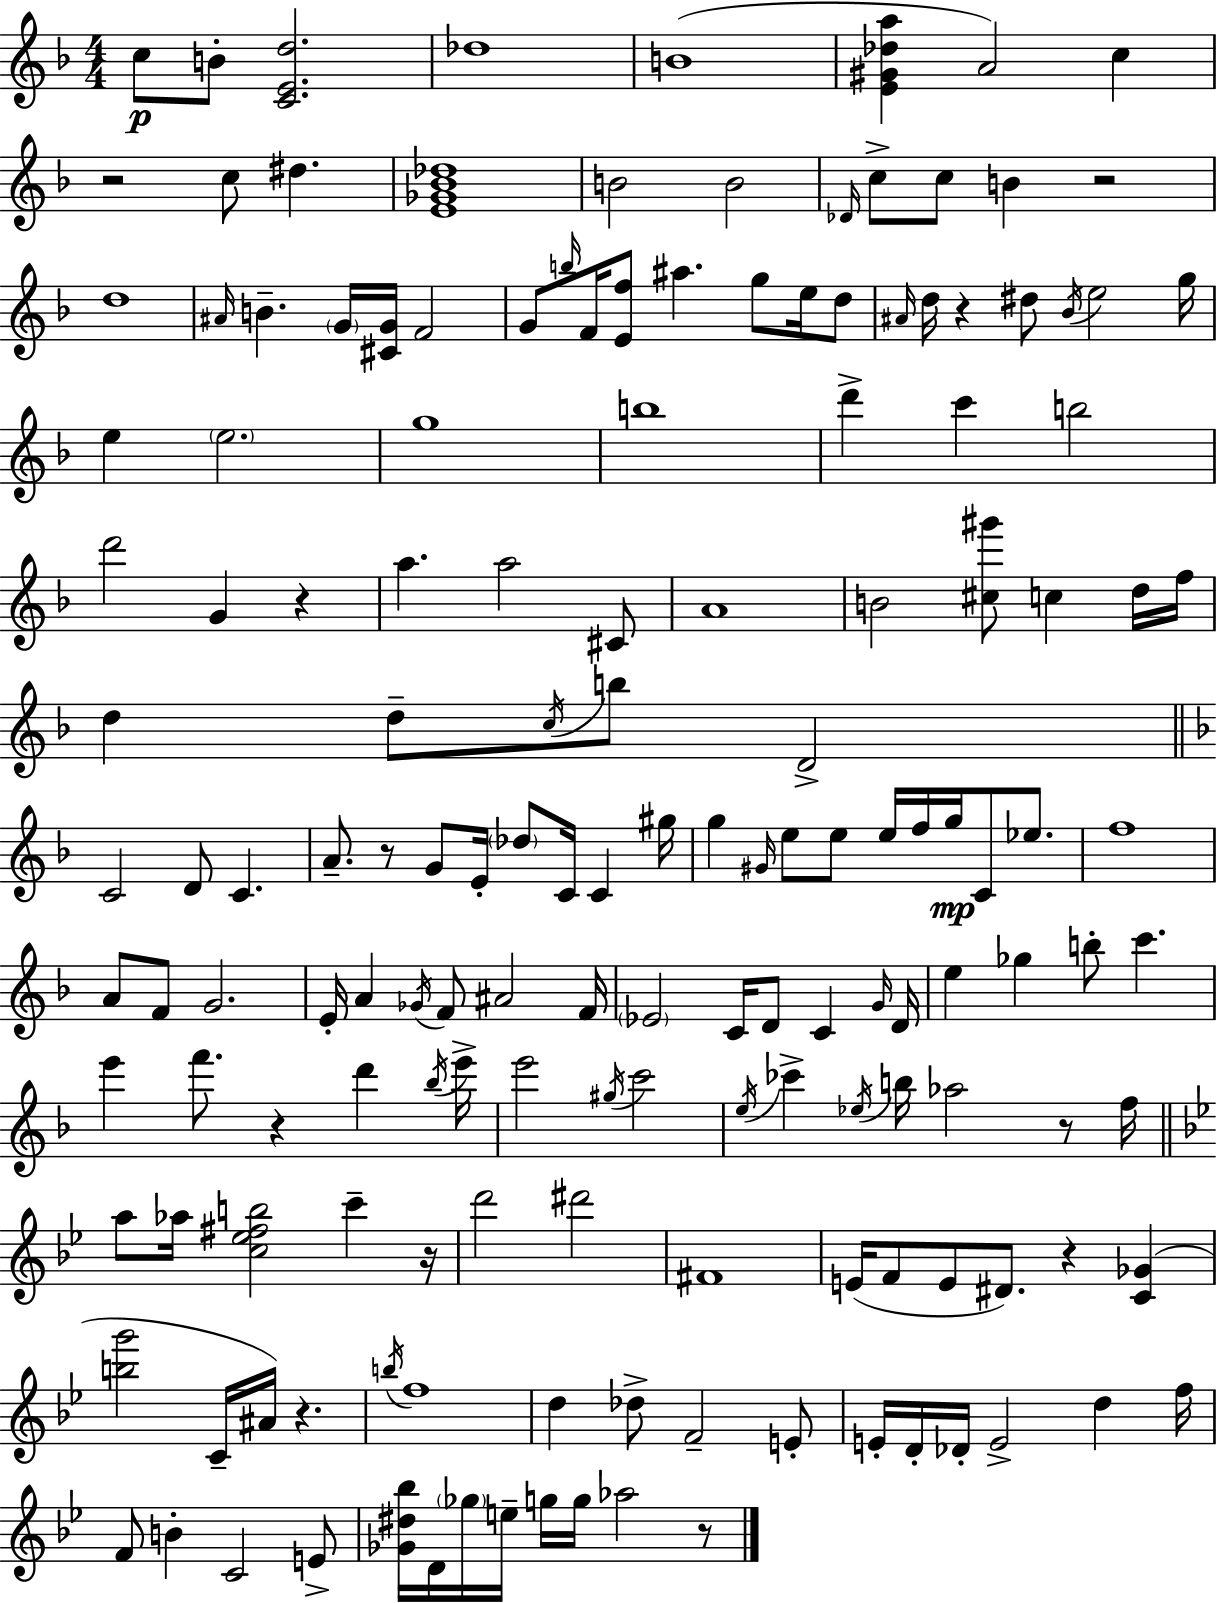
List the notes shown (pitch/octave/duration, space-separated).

C5/e B4/e [C4,E4,D5]/h. Db5/w B4/w [E4,G#4,Db5,A5]/q A4/h C5/q R/h C5/e D#5/q. [E4,Gb4,Bb4,Db5]/w B4/h B4/h {Db4/s} C5/e C5/e B4/q R/h D5/w {A#4/s} B4/q. G4/s [C#4,G4]/s F4/h G4/e {B5/s} F4/s [E4,F5]/e A#5/q. G5/e E5/s D5/e {A#4/s} D5/s R/q D#5/e {Bb4/s} E5/h G5/s E5/q E5/h. G5/w B5/w D6/q C6/q B5/h D6/h G4/q R/q A5/q. A5/h C#4/e A4/w B4/h [C#5,G#6]/e C5/q D5/s F5/s D5/q D5/e {C5/s} B5/e D4/h C4/h D4/e C4/q. A4/e. R/e G4/e E4/s Db5/e C4/s C4/q G#5/s G5/q {G#4/s} E5/e E5/e E5/s F5/s G5/s C4/e Eb5/e. F5/w A4/e F4/e G4/h. E4/s A4/q {Gb4/s} F4/e A#4/h F4/s Eb4/h C4/s D4/e C4/q {G4/s} D4/s E5/q Gb5/q B5/e C6/q. E6/q F6/e. R/q D6/q {Bb5/s} E6/s E6/h {G#5/s} C6/h {E5/s} Cb6/q {Eb5/s} B5/s Ab5/h R/e F5/s A5/e Ab5/s [C5,Eb5,F#5,B5]/h C6/q R/s D6/h D#6/h F#4/w E4/s F4/e E4/e D#4/e. R/q [C4,Gb4]/q [B5,G6]/h C4/s A#4/s R/q. {B5/s} F5/w D5/q Db5/e F4/h E4/e E4/s D4/s Db4/s E4/h D5/q F5/s F4/e B4/q C4/h E4/e [Gb4,D#5,Bb5]/s D4/s Gb5/s E5/s G5/s G5/s Ab5/h R/e